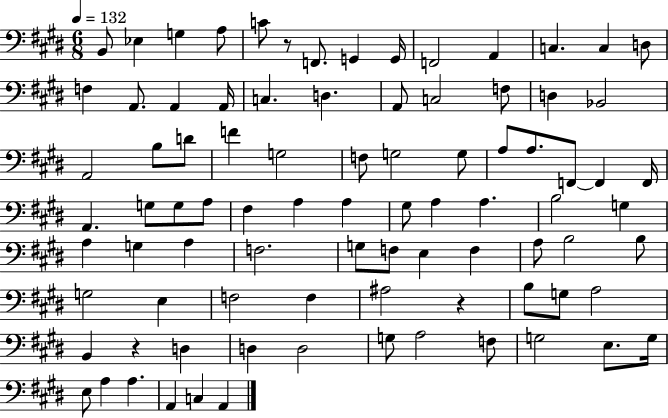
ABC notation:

X:1
T:
M:6/8
L:1/8
Q:1/4=132
K:E clef=bass
B,, _E,2 =G,2 A, | =C z =F,,3/2 =G,,2 =G,,/2 | =F,,4 A,,2 | =C,3 =C,2 =D, |
=F,2 A,,3/2 A,,2 A,,/2 | =C,3 =D,3 | A,, =C,4 =F, | =D,2 _B,,4 |
A,,4 B, =D | =F2 =G,4 | =F, =G,4 =G, | A, A,3/2 =F,,- =F,,2 =F,,/2 |
A,,3 =G, =G, A, | F,2 A,2 A,2 | G, A,2 A,3 | B,4 =G,2 |
A,2 =G,2 A,2 | =F,6 | =G, =F, E,2 =F,2 | A, B,4 B, |
=G,4 E,2 | =F,4 =F,2 | ^A,4 z2 | B, =G, A,4 |
B,,2 z2 =D,2 | =D,2 =D,4 | =G, A,4 =F, | =G,4 E,3/2 =G,/2 |
E, A,2 A,3 | A,,2 =C,2 A,,2 |]